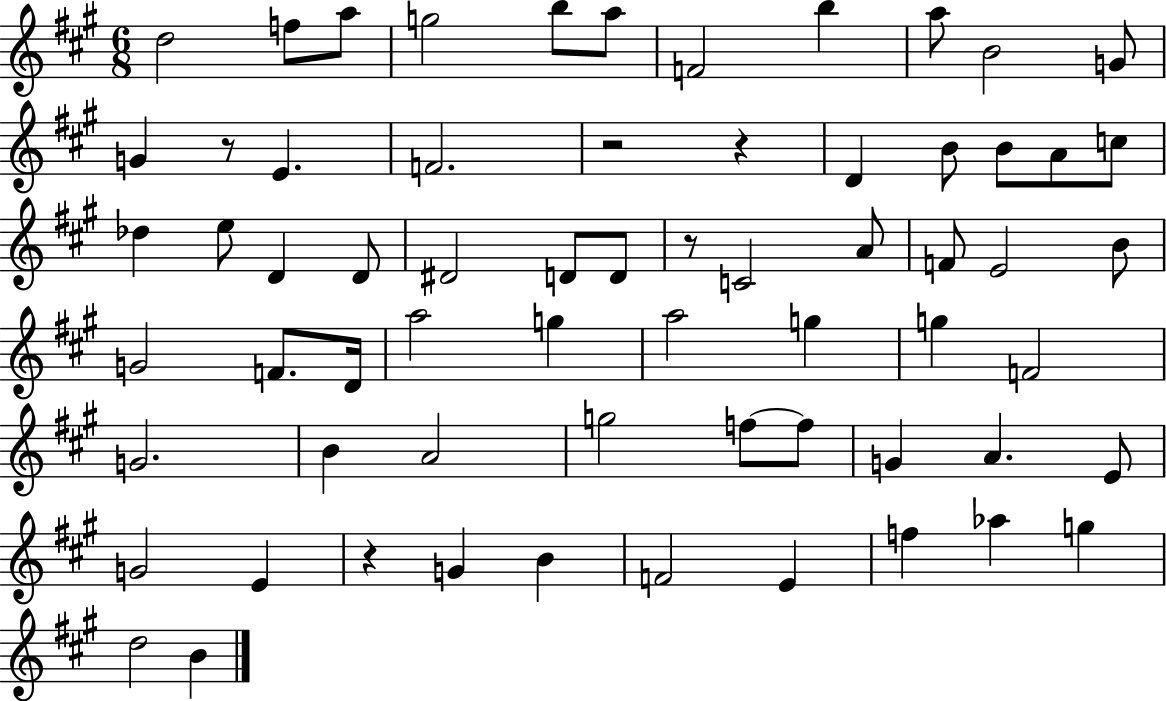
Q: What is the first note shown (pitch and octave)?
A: D5